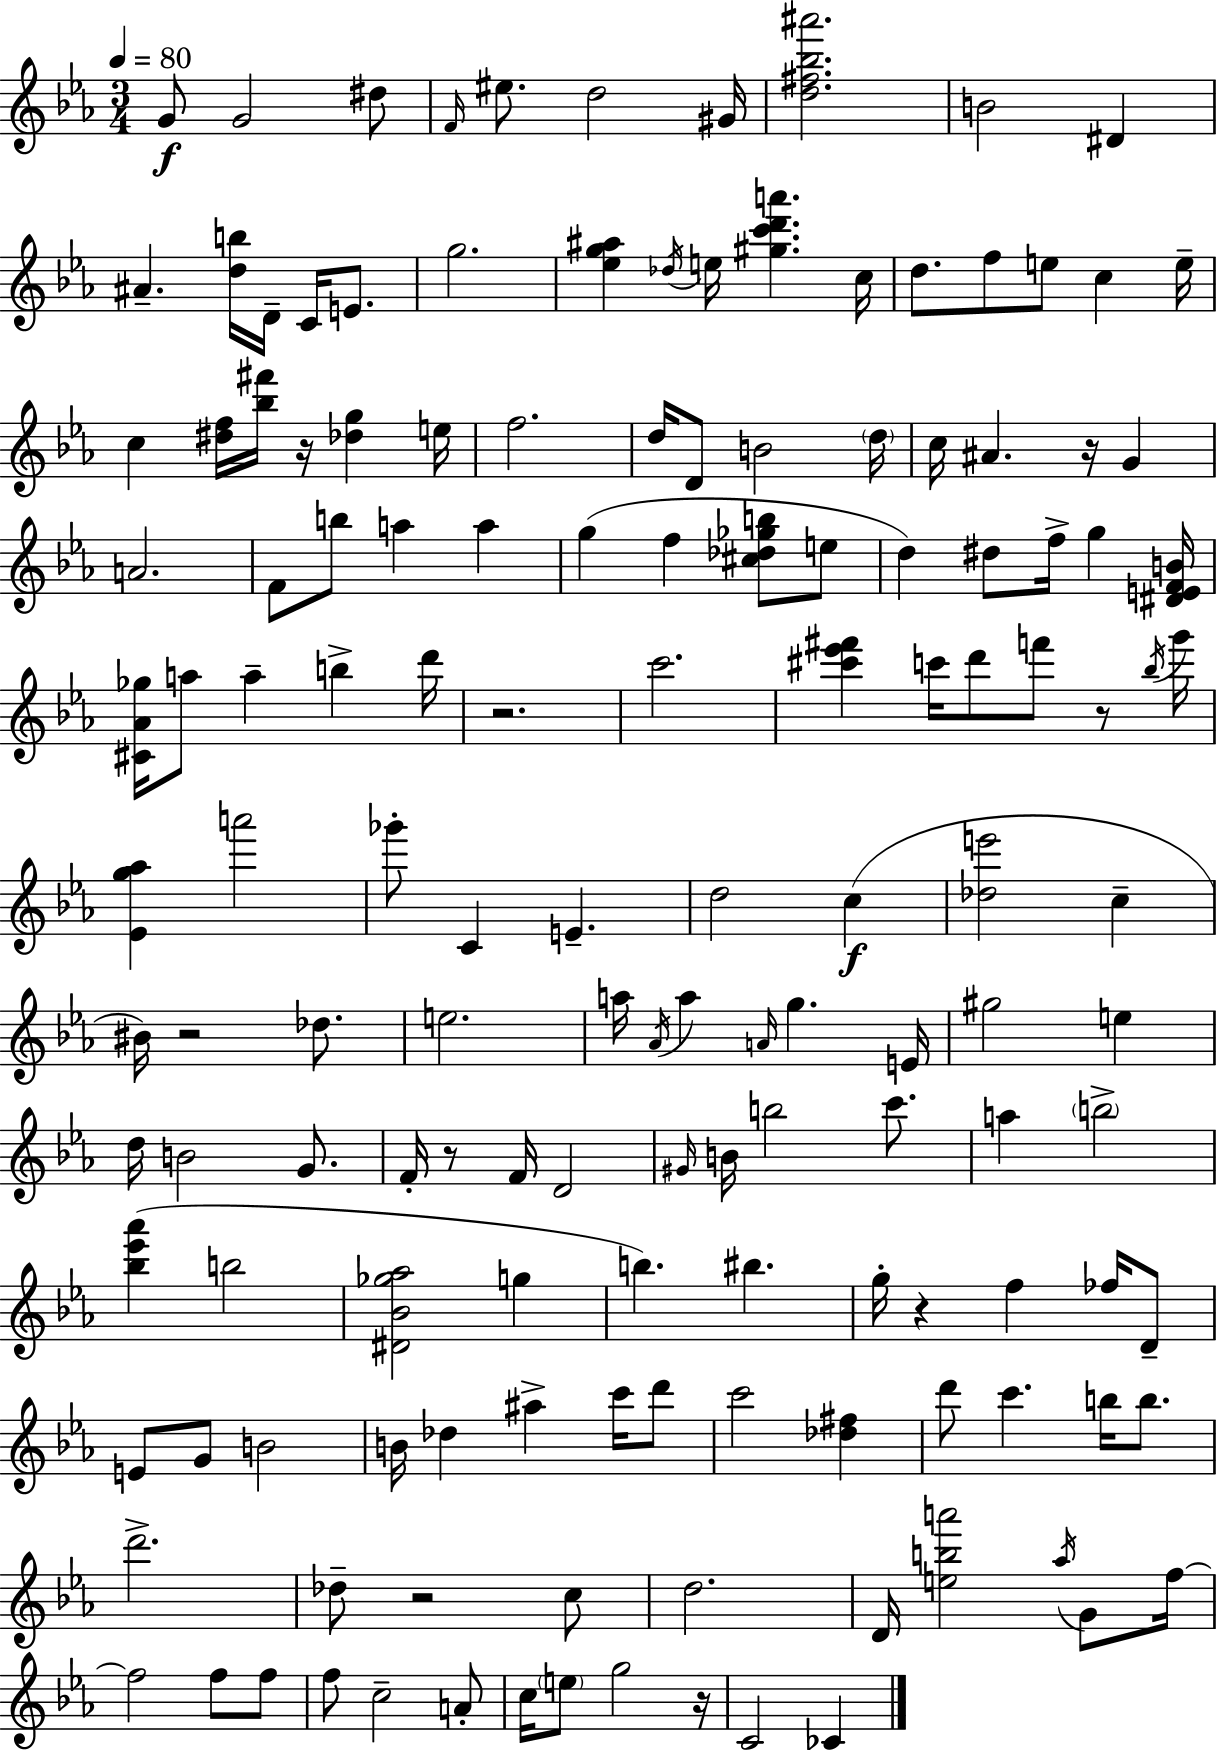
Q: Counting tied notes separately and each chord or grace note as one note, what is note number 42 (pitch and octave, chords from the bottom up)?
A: B5